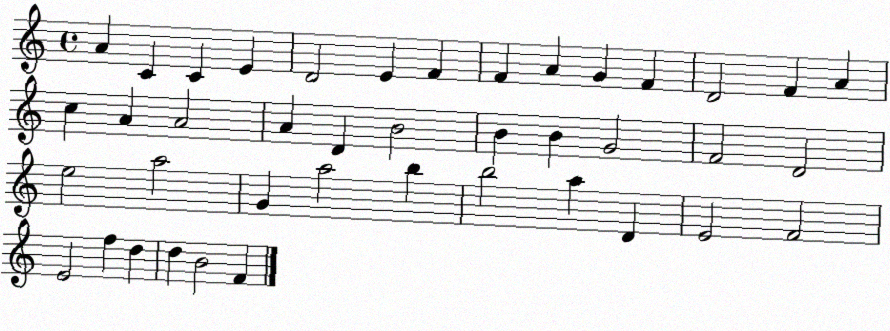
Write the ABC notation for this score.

X:1
T:
M:C
L:1/8
K:C
A2 C2 C2 E2 | D4 E2 F2 | F2 A2 G2 F2 | D4 F2 A2 |
c2 A2 A4 | A2 D2 B4 | B2 B2 G4 | F4 D4 |
e4 a4 | G2 a4 b2 | b4 a2 D2 | E4 F4 |
E4 f2 d2 | d2 B4 F2 |]